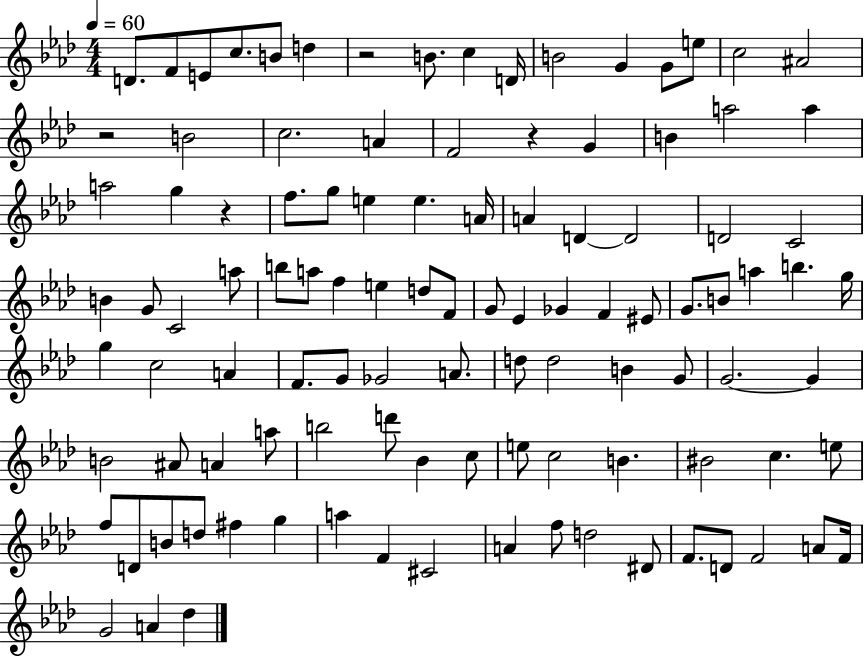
{
  \clef treble
  \numericTimeSignature
  \time 4/4
  \key aes \major
  \tempo 4 = 60
  d'8. f'8 e'8 c''8. b'8 d''4 | r2 b'8. c''4 d'16 | b'2 g'4 g'8 e''8 | c''2 ais'2 | \break r2 b'2 | c''2. a'4 | f'2 r4 g'4 | b'4 a''2 a''4 | \break a''2 g''4 r4 | f''8. g''8 e''4 e''4. a'16 | a'4 d'4~ d'2 | d'2 c'2 | \break b'4 g'8 c'2 a''8 | b''8 a''8 f''4 e''4 d''8 f'8 | g'8 ees'4 ges'4 f'4 eis'8 | g'8. b'8 a''4 b''4. g''16 | \break g''4 c''2 a'4 | f'8. g'8 ges'2 a'8. | d''8 d''2 b'4 g'8 | g'2.~ g'4 | \break b'2 ais'8 a'4 a''8 | b''2 d'''8 bes'4 c''8 | e''8 c''2 b'4. | bis'2 c''4. e''8 | \break f''8 d'8 b'8 d''8 fis''4 g''4 | a''4 f'4 cis'2 | a'4 f''8 d''2 dis'8 | f'8. d'8 f'2 a'8 f'16 | \break g'2 a'4 des''4 | \bar "|."
}